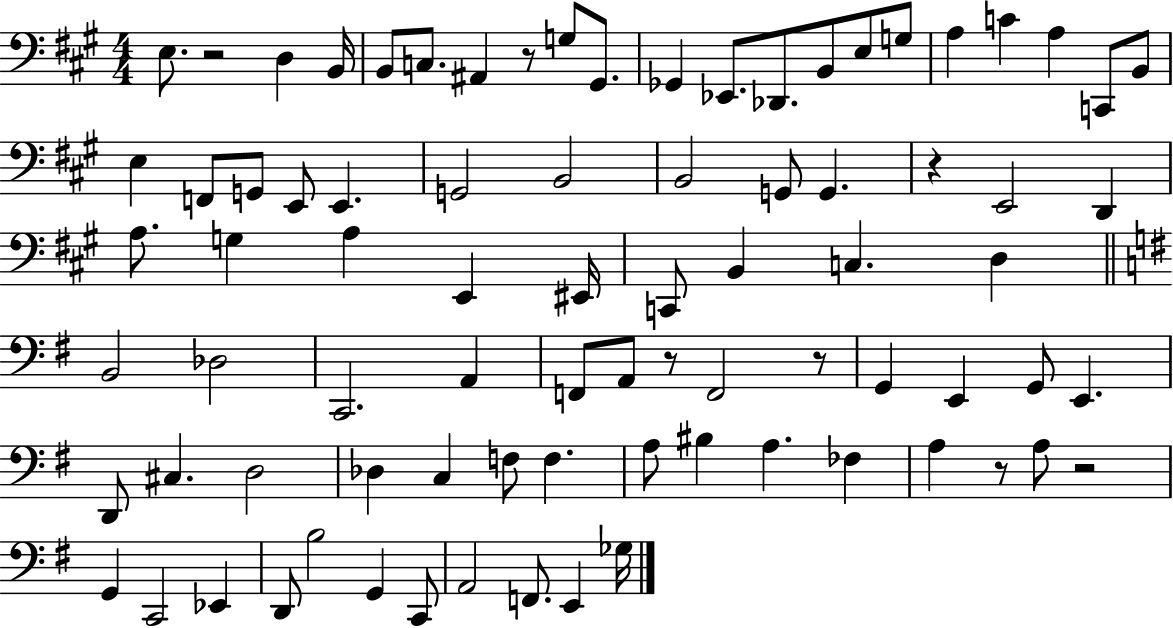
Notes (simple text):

E3/e. R/h D3/q B2/s B2/e C3/e. A#2/q R/e G3/e G#2/e. Gb2/q Eb2/e. Db2/e. B2/e E3/e G3/e A3/q C4/q A3/q C2/e B2/e E3/q F2/e G2/e E2/e E2/q. G2/h B2/h B2/h G2/e G2/q. R/q E2/h D2/q A3/e. G3/q A3/q E2/q E#2/s C2/e B2/q C3/q. D3/q B2/h Db3/h C2/h. A2/q F2/e A2/e R/e F2/h R/e G2/q E2/q G2/e E2/q. D2/e C#3/q. D3/h Db3/q C3/q F3/e F3/q. A3/e B#3/q A3/q. Fb3/q A3/q R/e A3/e R/h G2/q C2/h Eb2/q D2/e B3/h G2/q C2/e A2/h F2/e. E2/q Gb3/s